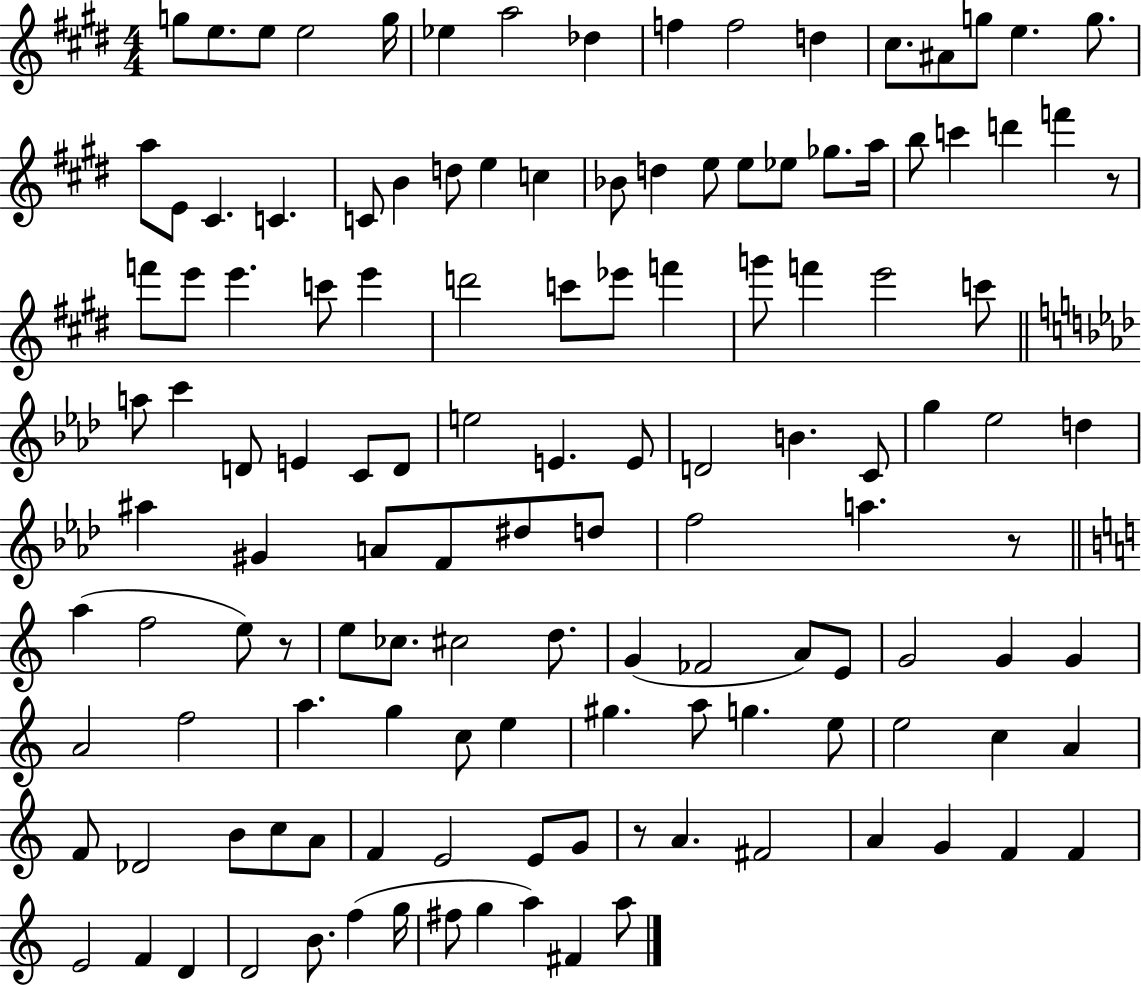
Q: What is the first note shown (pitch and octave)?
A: G5